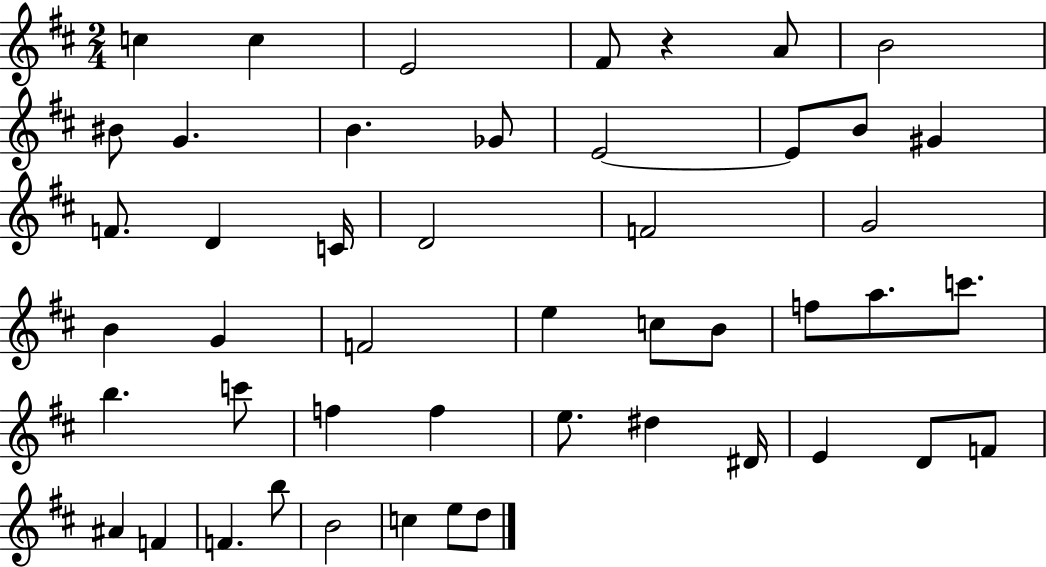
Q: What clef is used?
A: treble